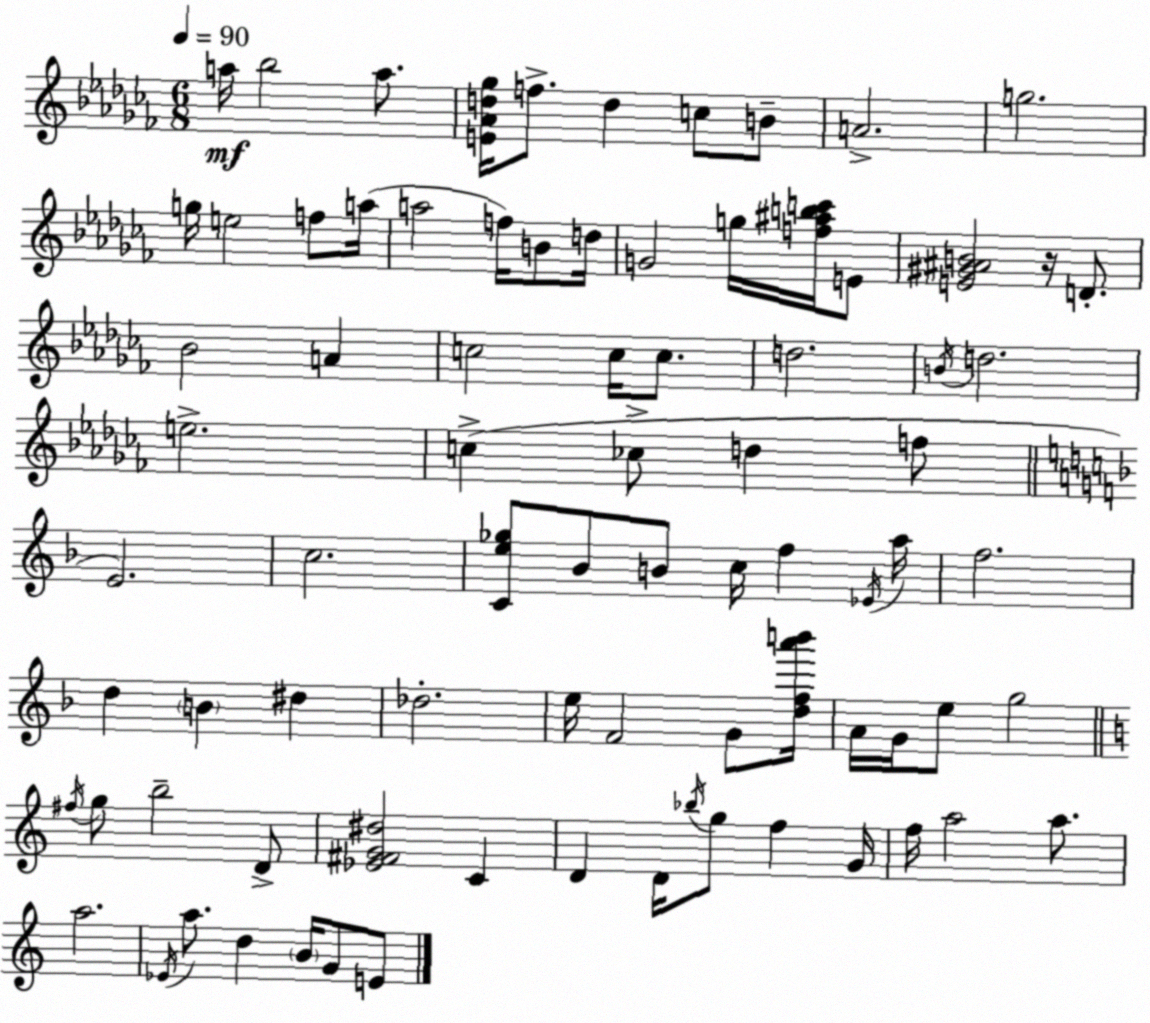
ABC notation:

X:1
T:
M:6/8
L:1/8
Q:1/4=90
K:Abm
!mf!=a/2 b4 =a3/2 | [=EA=dg]/2 !accent!=f3/2 =d2 =c !tenuto!=B | !accent!=A6 | =g6 |
=g/2 =e4 =f (=a/2 | =a4 =f/2) =B =d/2 | =G4 =g/2 [=f^a=b=c']/2 =E | [=E^G^A=B]4 z/2 .=D3/2 |
B4 =A2 | =c4 =c/2 =c3/2 | =d6 | {/=B/2} =d6 |
!accent!=e6 | (!accent!=c2 !accent!_c =d2 =f ||
K:F
E6) | c6 | [Ce_g] B =B c/2 f2 {/_E/2} a/2 | f6 |
d2 =B2 ^d2 | ._d6 | e/2 F4 G [dfa'=b']/2 | A/2 G/2 e g4 ||
K:C
{/^f/2} g !tenuto!b4 !accent!D | [_E^FG^d]4 C2 | D2 D/2 {/_b/2} g f2 G/2 | f/2 a4 a3/2 |
a6 | {/_E/2} a3/2 d2 B/2 G =E |]